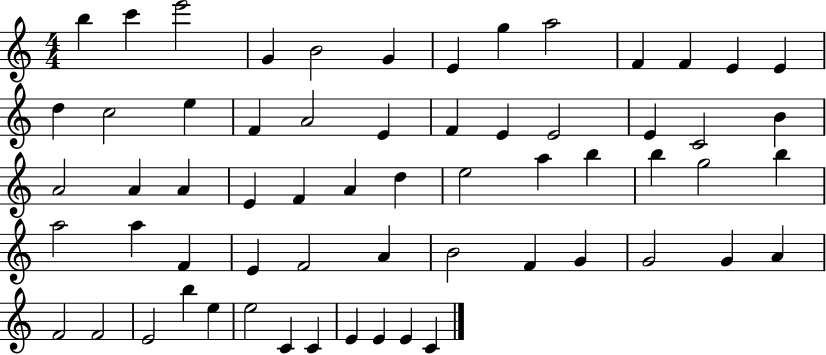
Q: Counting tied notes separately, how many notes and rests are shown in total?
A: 62